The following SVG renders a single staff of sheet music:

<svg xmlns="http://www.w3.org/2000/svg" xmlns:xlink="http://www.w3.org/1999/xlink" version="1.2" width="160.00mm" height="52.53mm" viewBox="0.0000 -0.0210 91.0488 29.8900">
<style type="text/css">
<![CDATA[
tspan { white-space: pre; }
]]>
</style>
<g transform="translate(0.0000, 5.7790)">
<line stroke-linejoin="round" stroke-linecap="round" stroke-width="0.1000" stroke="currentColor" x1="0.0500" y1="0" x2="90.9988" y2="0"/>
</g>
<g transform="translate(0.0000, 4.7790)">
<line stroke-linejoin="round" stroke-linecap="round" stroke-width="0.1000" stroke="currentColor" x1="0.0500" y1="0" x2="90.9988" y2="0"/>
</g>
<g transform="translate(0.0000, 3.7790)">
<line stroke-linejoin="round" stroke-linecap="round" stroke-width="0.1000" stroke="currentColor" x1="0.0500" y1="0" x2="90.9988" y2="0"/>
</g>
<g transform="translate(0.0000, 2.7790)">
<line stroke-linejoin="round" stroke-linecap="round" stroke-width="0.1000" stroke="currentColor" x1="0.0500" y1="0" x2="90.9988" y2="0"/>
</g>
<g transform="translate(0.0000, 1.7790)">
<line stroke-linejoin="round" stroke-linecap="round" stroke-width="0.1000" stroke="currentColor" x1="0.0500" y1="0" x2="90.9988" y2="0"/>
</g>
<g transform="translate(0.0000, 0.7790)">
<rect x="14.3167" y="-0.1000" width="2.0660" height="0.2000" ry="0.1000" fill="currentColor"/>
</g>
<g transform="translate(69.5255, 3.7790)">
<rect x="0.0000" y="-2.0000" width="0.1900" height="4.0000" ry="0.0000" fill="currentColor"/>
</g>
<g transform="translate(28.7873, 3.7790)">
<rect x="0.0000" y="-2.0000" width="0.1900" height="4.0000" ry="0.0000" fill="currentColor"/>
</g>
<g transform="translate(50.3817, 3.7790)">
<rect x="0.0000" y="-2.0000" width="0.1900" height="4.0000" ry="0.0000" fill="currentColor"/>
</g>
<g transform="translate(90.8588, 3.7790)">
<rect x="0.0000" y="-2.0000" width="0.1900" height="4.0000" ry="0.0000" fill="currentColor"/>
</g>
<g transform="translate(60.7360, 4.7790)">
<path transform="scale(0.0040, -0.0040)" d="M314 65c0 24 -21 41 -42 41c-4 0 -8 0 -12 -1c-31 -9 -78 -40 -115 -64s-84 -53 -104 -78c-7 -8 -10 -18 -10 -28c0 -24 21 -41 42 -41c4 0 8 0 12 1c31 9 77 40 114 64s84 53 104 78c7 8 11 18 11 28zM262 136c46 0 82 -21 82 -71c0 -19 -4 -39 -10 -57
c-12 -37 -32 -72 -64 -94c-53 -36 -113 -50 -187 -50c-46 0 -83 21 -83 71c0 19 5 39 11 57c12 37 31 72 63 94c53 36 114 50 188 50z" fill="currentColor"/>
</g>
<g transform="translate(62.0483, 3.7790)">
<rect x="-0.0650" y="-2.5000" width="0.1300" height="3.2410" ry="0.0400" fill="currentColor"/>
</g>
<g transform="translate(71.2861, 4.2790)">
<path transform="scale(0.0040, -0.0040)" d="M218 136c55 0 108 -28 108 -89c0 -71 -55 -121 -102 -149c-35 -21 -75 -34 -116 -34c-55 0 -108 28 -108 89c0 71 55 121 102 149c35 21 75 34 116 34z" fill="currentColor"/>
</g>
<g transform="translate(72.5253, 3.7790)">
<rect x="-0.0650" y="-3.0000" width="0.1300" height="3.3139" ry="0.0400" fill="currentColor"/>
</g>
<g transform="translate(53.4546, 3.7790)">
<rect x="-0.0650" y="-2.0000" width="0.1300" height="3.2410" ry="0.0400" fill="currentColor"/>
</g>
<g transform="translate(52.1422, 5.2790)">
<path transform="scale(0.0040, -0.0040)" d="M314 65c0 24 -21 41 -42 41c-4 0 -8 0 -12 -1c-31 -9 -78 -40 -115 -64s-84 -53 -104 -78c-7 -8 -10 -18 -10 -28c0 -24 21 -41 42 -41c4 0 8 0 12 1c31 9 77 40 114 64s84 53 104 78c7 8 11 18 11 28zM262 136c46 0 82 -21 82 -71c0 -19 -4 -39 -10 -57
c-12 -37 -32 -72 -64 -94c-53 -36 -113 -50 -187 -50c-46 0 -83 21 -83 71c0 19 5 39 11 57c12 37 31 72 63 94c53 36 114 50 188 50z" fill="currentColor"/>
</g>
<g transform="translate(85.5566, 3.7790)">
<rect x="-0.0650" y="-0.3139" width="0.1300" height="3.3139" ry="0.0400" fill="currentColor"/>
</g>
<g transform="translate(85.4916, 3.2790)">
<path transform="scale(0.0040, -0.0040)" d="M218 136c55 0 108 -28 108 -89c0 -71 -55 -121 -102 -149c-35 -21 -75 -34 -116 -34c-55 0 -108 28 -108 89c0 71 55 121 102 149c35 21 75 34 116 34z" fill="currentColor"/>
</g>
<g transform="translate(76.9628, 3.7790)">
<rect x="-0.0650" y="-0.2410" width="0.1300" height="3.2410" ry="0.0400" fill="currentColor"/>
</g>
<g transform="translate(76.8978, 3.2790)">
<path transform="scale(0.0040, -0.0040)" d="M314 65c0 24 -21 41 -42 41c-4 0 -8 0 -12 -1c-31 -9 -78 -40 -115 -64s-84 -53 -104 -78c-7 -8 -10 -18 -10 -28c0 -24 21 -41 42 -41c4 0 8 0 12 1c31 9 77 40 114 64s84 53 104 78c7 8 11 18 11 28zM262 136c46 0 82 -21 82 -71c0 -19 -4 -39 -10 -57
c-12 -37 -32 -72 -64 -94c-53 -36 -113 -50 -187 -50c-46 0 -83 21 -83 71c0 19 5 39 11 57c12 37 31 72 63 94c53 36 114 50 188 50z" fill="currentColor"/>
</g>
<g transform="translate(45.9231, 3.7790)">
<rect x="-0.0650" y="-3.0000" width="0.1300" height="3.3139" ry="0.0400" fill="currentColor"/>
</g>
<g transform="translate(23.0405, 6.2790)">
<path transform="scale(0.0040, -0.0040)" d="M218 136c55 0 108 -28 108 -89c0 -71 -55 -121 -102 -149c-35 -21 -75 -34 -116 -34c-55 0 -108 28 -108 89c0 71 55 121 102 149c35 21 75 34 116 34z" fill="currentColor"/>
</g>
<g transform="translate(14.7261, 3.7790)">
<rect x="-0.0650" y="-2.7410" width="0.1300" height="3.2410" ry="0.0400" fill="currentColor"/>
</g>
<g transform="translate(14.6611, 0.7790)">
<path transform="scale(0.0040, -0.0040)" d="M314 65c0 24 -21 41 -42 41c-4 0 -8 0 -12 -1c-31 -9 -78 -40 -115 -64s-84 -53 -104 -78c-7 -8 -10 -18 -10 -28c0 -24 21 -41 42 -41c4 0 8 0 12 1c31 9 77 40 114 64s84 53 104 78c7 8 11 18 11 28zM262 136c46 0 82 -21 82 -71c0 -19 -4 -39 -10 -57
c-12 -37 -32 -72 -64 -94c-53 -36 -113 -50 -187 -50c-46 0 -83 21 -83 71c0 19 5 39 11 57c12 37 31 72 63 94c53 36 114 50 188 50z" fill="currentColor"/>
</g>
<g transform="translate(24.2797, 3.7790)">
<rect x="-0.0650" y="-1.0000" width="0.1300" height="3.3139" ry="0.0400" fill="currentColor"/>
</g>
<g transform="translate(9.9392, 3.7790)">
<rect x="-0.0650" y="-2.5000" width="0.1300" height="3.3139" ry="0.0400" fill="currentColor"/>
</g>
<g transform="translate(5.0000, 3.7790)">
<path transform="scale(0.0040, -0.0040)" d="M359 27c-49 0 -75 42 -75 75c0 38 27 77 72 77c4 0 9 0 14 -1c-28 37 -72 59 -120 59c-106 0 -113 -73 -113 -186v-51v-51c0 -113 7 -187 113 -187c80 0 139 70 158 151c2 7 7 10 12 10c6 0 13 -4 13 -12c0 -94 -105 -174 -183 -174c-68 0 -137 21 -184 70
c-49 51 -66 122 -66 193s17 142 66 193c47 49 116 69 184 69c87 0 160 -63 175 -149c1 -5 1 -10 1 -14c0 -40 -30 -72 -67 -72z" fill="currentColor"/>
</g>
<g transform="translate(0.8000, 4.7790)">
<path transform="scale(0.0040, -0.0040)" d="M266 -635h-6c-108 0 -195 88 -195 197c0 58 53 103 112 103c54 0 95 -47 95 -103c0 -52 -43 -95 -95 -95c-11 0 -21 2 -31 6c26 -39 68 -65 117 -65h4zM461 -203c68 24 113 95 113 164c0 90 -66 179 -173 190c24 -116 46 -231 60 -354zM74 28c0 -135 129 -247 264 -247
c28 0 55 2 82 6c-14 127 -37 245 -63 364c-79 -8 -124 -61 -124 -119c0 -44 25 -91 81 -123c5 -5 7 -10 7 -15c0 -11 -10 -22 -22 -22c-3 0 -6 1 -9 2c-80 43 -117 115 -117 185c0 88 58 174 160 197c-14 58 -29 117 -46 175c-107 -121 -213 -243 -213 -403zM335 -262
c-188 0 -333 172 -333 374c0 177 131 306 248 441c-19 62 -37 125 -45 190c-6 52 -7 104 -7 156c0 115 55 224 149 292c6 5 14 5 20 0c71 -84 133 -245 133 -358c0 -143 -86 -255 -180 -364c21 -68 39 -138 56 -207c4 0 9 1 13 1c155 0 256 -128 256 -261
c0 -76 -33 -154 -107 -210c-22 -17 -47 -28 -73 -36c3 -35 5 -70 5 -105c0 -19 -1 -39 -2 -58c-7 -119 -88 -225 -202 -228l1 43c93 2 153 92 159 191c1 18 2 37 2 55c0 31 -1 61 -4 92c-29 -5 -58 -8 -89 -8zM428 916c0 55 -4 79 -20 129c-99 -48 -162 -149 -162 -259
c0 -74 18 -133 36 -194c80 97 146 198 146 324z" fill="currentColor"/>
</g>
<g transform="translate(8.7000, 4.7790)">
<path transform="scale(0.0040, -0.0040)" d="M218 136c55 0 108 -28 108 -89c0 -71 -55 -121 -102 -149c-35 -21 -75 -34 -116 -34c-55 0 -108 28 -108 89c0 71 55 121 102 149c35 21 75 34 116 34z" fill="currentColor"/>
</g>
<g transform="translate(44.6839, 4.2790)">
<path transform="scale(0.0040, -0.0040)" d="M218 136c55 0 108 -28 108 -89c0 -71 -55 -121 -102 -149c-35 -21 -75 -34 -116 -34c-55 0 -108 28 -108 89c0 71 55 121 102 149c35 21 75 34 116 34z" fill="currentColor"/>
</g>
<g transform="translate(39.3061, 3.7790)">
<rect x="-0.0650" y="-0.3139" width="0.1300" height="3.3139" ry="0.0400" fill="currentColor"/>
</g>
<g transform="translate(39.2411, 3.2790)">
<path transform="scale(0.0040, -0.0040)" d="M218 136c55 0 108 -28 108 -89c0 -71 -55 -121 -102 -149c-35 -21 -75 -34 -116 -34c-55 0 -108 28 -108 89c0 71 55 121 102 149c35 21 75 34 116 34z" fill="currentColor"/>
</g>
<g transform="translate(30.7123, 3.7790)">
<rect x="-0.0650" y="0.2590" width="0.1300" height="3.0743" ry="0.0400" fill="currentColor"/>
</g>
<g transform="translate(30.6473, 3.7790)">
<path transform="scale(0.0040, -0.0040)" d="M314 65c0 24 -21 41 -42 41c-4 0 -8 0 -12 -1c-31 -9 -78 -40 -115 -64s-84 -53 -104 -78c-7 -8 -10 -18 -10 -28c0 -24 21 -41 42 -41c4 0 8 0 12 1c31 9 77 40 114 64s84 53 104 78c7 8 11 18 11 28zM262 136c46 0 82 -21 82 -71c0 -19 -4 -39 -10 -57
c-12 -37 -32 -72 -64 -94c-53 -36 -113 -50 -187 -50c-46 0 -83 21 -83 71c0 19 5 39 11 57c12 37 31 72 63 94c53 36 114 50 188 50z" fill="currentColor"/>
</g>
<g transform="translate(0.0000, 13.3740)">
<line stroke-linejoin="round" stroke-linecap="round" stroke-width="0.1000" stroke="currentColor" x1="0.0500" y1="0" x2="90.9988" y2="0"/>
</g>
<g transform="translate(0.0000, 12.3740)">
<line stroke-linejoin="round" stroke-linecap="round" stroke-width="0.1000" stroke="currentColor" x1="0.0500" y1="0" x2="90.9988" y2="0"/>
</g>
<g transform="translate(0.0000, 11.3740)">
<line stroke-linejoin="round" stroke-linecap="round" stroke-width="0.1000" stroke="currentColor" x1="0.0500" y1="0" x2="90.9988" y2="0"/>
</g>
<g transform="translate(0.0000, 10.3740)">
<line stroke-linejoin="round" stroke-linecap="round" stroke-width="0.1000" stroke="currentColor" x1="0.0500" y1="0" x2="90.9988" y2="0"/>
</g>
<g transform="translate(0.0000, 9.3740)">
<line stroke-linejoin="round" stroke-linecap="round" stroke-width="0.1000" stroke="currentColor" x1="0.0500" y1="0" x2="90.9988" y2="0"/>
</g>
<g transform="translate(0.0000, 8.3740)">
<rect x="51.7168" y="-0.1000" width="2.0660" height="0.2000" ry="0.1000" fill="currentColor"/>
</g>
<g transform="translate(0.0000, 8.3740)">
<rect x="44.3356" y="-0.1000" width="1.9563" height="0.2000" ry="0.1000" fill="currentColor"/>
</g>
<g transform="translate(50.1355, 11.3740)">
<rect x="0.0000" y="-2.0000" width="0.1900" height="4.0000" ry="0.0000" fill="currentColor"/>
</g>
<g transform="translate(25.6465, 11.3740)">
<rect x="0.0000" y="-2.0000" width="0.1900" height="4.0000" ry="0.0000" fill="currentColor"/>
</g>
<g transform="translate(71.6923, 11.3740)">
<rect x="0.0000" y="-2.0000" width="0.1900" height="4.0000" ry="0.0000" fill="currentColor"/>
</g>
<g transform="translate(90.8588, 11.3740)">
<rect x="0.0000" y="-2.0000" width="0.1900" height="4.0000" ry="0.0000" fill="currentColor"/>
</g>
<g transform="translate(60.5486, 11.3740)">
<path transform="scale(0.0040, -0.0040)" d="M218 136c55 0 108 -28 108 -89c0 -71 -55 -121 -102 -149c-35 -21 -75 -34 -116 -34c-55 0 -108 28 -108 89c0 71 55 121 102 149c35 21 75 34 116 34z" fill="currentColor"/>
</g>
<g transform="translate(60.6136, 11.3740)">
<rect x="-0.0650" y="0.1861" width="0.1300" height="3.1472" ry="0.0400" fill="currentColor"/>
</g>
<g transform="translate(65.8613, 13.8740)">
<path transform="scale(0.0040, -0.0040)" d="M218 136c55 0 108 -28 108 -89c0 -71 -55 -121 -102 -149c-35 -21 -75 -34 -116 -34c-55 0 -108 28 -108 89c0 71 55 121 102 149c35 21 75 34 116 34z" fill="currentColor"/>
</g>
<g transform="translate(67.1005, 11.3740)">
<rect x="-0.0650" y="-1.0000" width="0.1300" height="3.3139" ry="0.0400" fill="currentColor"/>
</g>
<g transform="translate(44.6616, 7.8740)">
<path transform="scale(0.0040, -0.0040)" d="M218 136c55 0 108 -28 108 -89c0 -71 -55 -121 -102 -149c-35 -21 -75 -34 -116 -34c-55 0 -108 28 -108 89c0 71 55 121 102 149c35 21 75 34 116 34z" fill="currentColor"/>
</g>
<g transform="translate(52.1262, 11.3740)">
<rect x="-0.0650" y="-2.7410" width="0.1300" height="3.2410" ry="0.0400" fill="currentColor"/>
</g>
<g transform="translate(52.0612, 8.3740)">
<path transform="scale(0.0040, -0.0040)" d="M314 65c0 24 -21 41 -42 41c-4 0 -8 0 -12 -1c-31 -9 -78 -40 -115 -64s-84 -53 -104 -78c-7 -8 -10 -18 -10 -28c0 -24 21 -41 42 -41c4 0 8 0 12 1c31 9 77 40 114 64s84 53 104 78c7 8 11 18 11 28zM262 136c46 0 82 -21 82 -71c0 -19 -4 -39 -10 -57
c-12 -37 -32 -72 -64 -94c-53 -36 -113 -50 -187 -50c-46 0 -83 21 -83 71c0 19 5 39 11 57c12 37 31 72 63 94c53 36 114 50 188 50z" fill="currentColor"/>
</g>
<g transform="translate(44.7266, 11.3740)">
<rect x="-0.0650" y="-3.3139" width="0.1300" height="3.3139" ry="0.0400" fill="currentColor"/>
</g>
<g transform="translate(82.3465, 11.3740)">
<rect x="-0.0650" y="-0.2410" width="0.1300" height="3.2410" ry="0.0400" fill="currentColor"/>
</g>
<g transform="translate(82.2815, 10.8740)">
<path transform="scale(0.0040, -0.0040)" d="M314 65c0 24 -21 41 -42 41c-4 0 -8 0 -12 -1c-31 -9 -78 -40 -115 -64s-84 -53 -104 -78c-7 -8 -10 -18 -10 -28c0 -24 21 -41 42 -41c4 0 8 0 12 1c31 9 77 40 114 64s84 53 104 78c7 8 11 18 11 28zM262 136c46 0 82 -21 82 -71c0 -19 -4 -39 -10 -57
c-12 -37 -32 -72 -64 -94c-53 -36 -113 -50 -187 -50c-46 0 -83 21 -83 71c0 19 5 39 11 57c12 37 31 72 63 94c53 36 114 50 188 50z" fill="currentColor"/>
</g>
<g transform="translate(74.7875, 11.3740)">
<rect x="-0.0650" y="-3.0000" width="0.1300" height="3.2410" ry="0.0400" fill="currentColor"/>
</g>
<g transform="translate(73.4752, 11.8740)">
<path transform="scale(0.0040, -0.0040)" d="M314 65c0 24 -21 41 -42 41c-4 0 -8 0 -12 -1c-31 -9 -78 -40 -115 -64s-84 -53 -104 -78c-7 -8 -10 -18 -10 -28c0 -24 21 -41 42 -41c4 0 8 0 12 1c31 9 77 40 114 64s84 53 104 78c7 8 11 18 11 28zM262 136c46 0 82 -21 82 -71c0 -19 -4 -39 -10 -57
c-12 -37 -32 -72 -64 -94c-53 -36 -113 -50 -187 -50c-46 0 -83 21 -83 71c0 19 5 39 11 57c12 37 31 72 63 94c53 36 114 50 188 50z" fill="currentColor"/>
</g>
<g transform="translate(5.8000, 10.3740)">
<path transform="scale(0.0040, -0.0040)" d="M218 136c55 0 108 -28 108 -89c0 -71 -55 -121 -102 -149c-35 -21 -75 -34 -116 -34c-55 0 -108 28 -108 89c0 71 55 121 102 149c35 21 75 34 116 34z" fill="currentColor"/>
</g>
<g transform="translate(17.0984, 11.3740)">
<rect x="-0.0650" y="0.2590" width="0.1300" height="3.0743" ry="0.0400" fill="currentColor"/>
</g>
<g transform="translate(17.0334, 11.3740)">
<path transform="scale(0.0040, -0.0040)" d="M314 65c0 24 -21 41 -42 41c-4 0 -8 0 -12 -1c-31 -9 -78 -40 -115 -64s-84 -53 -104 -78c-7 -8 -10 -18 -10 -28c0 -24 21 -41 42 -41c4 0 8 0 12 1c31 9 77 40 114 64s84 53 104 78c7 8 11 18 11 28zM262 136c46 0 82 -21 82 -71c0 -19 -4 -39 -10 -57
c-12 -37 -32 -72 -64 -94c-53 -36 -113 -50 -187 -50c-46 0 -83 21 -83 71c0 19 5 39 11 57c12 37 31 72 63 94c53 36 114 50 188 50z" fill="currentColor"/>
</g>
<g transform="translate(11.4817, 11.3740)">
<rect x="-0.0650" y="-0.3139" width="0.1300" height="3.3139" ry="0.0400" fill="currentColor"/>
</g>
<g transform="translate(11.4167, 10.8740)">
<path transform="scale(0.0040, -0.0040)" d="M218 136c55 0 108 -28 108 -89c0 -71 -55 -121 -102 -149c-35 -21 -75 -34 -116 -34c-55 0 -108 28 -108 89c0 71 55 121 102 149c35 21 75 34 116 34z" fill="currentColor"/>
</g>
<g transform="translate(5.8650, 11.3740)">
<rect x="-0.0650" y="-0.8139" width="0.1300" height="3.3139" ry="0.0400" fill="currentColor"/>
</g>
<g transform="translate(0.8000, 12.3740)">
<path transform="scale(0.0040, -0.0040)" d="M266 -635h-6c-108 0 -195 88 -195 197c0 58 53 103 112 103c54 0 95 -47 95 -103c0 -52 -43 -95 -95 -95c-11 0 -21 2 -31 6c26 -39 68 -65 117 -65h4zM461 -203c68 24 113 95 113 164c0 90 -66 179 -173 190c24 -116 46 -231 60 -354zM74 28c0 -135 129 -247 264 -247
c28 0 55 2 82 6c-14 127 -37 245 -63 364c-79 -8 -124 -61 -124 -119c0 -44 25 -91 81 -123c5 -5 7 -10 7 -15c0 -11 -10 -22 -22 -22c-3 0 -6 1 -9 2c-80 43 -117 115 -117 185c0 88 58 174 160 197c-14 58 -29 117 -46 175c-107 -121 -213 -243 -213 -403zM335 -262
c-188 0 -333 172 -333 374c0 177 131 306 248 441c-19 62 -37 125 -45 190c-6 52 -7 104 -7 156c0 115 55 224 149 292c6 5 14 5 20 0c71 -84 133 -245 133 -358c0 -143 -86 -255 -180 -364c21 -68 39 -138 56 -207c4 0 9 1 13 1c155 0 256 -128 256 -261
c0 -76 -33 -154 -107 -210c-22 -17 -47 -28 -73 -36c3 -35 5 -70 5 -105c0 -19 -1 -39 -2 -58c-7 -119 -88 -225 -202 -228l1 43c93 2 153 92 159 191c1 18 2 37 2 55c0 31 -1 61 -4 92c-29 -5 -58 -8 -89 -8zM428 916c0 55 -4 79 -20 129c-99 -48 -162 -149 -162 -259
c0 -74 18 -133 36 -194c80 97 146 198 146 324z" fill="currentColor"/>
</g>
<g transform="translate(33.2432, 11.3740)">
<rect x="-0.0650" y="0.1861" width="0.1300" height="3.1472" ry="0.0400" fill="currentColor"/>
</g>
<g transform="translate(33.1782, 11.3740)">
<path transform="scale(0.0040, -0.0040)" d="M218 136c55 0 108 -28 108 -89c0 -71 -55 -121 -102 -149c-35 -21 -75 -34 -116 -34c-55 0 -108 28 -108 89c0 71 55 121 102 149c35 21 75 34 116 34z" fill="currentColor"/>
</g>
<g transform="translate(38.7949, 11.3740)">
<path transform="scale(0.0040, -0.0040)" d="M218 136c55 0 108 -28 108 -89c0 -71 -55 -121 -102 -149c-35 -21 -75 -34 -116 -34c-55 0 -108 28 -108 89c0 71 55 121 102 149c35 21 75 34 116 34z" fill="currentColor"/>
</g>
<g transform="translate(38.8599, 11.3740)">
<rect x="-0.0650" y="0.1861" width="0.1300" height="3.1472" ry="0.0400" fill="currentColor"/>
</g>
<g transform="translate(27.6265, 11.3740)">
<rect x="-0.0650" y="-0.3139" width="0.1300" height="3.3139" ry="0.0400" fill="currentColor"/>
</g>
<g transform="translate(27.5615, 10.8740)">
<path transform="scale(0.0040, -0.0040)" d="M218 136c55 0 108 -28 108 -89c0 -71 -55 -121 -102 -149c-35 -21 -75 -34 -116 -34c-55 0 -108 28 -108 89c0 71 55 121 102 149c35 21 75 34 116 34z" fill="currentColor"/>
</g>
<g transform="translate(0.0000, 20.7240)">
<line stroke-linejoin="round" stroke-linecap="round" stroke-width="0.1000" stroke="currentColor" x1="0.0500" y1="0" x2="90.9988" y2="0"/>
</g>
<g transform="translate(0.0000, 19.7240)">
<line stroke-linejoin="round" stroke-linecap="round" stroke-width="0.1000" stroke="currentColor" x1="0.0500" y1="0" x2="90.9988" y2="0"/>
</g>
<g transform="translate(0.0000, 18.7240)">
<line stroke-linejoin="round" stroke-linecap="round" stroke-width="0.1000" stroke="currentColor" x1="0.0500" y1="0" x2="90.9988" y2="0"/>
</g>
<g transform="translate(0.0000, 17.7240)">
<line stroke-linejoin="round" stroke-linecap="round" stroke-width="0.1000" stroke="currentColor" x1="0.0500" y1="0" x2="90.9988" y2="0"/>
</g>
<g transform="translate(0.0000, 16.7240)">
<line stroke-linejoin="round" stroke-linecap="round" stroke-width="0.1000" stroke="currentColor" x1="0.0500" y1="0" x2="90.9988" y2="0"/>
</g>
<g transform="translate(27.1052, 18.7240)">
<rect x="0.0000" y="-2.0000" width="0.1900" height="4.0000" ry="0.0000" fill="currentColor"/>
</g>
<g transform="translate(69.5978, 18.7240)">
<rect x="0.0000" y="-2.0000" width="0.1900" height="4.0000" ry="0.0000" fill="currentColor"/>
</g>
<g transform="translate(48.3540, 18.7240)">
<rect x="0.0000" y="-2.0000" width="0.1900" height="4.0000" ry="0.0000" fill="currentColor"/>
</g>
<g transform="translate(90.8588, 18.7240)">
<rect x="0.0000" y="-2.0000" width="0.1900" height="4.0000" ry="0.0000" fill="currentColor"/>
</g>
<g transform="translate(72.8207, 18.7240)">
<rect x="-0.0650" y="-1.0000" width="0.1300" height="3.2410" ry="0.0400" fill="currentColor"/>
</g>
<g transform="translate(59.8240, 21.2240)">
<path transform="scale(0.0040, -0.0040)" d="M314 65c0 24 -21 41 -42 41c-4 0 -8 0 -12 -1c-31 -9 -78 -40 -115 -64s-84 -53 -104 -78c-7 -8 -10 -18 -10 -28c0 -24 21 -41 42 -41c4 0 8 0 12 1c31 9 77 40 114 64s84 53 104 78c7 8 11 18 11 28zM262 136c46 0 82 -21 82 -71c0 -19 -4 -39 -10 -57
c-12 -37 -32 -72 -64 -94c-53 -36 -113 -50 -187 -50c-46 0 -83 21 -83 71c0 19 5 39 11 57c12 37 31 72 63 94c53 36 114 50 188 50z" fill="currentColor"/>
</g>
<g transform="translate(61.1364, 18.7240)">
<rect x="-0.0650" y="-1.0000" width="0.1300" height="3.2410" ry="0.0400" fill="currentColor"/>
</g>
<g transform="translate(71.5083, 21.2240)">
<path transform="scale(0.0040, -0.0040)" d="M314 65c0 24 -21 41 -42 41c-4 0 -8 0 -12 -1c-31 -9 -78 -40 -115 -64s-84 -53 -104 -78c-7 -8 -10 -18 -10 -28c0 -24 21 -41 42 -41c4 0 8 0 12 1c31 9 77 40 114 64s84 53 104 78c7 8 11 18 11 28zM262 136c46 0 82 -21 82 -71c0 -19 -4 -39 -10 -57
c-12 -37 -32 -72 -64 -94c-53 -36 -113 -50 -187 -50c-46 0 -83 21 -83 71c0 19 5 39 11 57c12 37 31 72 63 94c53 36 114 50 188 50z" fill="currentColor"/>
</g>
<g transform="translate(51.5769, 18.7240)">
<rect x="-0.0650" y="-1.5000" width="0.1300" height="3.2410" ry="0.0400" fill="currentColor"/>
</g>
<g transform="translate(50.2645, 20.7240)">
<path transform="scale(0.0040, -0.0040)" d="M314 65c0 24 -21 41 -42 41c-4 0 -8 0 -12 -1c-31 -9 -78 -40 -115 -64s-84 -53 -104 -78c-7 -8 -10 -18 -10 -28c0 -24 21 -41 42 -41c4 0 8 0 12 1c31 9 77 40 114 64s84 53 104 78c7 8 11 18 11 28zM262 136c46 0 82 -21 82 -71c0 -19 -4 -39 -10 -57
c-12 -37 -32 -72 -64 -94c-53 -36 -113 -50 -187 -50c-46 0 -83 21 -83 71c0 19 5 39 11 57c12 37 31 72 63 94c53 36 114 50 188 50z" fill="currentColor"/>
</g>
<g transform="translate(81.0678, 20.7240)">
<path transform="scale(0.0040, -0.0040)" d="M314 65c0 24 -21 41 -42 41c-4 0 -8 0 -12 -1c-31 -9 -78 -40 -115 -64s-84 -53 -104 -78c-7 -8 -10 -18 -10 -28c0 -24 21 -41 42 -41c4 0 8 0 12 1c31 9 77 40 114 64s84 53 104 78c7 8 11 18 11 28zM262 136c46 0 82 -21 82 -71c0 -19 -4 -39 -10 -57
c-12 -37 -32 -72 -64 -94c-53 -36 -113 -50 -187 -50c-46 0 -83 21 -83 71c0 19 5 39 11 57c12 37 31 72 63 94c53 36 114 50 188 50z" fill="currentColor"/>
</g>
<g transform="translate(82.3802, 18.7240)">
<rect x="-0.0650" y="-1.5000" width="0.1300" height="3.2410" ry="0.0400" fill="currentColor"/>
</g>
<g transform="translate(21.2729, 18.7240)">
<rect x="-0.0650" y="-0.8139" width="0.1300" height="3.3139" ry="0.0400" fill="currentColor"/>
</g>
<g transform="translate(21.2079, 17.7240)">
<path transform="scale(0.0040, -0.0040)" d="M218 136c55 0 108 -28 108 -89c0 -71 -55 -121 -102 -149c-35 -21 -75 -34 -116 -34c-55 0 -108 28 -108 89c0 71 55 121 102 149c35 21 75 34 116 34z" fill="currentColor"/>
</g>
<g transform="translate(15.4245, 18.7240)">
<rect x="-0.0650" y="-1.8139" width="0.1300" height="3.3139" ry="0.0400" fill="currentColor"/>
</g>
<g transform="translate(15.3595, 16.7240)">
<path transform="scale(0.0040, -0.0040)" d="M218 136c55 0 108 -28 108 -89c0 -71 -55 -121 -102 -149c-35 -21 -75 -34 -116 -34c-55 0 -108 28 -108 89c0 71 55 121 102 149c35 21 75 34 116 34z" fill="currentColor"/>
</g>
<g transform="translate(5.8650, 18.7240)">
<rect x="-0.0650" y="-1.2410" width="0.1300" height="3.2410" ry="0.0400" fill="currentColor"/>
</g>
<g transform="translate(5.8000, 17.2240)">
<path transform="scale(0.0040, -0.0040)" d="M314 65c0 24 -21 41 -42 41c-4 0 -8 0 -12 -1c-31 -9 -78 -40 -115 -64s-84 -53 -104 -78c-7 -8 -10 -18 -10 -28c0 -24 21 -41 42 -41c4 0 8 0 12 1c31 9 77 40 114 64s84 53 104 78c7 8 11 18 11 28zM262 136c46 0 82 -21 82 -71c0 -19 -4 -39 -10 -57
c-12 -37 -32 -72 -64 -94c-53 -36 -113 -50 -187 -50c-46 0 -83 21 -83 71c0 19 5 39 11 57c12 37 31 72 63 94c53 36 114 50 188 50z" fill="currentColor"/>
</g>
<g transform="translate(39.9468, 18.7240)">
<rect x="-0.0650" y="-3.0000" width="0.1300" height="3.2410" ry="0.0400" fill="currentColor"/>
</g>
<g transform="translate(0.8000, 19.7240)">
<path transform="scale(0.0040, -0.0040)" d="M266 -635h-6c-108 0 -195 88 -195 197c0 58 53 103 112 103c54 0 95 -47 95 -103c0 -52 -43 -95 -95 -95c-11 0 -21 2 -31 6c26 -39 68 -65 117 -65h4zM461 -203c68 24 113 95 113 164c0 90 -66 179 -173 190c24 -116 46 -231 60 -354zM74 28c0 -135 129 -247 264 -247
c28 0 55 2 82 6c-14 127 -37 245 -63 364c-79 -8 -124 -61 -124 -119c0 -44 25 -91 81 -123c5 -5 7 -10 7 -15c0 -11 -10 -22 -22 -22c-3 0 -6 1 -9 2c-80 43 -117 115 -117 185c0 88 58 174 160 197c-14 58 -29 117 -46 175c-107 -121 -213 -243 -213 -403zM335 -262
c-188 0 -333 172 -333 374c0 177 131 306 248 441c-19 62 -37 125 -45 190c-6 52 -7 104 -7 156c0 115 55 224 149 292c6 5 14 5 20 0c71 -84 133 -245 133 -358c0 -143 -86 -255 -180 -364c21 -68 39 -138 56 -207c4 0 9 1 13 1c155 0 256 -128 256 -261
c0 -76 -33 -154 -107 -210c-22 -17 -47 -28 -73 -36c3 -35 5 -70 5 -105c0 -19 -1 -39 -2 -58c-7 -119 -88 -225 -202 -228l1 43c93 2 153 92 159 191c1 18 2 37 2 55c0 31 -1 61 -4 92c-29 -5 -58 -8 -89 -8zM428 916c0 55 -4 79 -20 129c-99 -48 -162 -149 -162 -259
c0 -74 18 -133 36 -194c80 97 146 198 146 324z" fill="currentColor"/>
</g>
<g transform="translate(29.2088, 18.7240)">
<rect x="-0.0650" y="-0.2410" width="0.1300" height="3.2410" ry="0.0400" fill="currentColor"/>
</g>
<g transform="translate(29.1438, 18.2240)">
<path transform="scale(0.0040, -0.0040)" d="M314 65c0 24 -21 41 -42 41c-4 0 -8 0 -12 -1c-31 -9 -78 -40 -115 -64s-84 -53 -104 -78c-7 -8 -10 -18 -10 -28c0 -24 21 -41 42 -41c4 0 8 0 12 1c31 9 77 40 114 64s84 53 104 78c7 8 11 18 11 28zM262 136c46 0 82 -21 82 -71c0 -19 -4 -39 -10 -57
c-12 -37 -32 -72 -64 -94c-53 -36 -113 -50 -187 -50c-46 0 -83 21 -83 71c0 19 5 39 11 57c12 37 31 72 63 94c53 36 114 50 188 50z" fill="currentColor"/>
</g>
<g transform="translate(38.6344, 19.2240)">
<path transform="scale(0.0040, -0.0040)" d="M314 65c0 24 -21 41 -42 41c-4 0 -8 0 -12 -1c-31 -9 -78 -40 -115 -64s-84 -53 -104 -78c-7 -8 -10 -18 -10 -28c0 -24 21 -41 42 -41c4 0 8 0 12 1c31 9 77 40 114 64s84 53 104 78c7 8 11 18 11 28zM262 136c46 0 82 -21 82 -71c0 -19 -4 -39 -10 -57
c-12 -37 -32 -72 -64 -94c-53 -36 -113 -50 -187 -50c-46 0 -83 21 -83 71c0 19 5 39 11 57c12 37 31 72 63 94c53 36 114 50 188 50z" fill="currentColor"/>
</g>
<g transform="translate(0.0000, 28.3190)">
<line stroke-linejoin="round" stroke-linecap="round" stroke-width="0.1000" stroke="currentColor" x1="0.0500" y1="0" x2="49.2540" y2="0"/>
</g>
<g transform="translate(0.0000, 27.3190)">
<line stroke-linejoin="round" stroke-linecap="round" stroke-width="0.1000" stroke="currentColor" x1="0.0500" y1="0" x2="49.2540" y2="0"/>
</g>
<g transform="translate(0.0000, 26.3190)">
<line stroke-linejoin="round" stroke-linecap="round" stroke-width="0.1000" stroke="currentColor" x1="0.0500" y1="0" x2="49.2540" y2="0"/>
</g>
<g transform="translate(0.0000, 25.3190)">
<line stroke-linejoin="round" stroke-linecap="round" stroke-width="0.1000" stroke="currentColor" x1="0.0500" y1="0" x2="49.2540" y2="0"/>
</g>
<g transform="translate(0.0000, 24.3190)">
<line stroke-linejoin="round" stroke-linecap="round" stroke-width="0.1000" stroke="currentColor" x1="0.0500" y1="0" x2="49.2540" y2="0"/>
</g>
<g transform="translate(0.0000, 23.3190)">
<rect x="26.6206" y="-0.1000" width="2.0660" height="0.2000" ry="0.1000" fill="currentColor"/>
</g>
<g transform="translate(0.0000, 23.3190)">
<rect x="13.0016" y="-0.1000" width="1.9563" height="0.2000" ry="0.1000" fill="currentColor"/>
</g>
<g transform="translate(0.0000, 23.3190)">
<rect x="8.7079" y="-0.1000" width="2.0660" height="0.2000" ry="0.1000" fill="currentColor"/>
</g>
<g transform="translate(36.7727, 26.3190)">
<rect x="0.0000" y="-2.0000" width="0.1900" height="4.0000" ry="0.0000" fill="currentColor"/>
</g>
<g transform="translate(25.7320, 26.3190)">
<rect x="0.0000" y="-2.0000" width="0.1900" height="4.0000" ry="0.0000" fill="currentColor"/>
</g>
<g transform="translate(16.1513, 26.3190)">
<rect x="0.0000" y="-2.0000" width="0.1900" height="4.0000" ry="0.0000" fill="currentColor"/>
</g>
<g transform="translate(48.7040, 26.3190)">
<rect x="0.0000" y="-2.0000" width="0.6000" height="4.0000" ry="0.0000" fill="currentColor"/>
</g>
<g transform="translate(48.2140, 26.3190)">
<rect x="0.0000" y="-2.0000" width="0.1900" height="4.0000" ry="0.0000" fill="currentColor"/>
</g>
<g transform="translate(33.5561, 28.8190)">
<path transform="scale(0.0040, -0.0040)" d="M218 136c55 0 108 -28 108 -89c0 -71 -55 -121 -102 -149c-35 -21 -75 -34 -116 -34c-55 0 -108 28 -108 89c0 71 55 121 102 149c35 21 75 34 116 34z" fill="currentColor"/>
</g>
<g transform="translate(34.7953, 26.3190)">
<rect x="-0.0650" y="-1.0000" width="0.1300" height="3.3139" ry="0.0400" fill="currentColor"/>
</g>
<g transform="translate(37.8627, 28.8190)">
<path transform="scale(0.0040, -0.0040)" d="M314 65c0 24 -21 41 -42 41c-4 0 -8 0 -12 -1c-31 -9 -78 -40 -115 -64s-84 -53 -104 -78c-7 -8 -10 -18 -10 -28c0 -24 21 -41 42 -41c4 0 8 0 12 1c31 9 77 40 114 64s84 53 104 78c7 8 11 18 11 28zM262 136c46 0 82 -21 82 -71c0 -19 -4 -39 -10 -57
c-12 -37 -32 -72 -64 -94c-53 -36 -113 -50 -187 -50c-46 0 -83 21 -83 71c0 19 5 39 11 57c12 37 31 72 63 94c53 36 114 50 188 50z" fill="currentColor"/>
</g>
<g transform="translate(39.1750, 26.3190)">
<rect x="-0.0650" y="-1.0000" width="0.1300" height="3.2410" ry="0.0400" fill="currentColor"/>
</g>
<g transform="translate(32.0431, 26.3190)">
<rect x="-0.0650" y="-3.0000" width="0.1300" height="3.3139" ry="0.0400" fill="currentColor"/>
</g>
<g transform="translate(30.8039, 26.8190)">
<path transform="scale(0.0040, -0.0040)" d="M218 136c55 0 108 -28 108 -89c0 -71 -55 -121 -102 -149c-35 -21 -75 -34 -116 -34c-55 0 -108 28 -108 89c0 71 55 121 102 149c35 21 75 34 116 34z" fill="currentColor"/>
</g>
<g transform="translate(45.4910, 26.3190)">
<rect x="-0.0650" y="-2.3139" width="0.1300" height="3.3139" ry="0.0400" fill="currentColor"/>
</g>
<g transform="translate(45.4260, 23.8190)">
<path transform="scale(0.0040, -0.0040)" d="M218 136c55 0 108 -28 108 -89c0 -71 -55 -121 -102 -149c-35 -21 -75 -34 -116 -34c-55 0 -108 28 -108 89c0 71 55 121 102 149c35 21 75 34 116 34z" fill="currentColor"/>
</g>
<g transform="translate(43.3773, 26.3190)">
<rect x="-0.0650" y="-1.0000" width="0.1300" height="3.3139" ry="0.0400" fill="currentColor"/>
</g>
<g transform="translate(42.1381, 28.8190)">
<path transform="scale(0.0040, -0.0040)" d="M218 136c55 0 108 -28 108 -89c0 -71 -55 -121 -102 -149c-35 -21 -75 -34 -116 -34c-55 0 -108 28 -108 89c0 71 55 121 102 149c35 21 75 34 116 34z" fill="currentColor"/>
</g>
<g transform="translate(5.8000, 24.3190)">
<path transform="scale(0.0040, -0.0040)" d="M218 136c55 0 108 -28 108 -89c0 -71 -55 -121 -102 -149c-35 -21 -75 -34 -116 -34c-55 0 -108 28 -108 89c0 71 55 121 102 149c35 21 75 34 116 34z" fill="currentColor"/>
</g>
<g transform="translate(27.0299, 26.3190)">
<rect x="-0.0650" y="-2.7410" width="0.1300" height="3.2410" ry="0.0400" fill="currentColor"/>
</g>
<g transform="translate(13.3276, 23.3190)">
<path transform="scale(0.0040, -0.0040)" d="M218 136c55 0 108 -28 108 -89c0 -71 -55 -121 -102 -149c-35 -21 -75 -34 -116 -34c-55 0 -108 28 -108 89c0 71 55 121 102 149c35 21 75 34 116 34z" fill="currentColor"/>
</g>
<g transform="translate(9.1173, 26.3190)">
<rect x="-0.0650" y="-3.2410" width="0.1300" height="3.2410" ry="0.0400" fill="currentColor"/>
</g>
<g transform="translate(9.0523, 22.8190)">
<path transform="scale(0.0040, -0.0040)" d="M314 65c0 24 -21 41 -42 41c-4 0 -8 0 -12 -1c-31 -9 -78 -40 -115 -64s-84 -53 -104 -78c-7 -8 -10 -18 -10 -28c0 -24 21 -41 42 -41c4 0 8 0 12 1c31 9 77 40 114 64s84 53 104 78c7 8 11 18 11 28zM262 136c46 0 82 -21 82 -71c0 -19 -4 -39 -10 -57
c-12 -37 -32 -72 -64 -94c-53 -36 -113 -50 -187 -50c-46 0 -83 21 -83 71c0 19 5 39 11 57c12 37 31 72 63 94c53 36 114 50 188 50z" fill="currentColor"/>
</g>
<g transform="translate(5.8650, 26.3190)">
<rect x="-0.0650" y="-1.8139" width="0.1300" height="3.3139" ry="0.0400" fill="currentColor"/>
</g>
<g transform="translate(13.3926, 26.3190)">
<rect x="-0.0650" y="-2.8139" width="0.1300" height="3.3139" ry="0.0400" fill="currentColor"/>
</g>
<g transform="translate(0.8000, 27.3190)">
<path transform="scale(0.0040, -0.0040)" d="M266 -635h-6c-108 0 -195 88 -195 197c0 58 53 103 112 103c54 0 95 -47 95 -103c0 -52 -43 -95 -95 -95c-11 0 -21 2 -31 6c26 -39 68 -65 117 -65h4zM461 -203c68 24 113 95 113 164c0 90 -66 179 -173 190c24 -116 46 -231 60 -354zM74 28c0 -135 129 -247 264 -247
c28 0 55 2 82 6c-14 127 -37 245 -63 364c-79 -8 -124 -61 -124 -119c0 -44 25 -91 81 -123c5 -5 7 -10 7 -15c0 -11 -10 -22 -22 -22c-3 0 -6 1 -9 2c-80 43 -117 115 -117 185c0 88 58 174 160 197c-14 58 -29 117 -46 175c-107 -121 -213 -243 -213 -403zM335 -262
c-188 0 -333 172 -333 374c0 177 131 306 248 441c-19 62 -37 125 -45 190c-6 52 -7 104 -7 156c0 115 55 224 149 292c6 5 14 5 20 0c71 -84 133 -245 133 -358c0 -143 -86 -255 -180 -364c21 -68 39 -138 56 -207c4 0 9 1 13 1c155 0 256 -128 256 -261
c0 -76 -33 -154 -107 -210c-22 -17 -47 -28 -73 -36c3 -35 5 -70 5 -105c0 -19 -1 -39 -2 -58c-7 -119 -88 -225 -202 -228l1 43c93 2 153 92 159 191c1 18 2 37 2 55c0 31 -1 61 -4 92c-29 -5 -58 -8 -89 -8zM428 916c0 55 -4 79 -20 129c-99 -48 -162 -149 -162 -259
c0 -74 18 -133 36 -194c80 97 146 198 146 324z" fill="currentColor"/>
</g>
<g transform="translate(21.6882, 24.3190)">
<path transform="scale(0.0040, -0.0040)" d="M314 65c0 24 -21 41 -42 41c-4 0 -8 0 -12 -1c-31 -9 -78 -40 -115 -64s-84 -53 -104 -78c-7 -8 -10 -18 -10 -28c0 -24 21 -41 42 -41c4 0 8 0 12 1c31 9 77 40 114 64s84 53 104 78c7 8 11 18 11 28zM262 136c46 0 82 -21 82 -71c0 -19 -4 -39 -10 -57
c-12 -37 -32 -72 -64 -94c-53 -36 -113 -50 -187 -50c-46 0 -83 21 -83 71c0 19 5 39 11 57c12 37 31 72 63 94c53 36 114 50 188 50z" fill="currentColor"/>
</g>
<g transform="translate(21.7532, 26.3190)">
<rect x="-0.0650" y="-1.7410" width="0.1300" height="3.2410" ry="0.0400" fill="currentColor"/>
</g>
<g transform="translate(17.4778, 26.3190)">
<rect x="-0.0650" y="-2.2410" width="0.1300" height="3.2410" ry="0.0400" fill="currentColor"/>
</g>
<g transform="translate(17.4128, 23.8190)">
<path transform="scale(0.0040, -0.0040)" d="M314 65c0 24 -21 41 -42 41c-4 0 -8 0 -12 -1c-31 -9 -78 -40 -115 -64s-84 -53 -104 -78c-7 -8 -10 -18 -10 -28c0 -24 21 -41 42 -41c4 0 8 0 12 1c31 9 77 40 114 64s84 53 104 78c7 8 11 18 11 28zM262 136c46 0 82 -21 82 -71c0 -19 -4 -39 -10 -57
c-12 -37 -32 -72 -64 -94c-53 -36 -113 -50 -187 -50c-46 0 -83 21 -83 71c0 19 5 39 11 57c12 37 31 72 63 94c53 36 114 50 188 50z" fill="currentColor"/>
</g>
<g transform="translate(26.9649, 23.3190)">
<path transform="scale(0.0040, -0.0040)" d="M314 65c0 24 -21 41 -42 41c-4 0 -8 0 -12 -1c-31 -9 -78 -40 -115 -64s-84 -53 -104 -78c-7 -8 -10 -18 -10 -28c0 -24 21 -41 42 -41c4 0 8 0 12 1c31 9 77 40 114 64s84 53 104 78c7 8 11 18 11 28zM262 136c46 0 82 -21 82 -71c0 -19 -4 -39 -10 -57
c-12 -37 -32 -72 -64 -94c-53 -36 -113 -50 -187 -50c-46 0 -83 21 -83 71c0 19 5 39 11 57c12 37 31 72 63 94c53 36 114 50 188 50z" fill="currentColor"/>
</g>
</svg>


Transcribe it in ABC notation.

X:1
T:
M:C
L:1/8
K:C
G2 a4 D2 | B4 c2 A2 | F4 G4 | A2 c4 c2 |
d2 c2 B4 | c2 B2 B2 b2 | a4 B2 D2 | A4 c4 |
e4 f2 d2 | c4 A4 | E4 D4 | D4 E4 |
f2 b4 a2 | g4 f4 | a4 A2 D2 | D4 D2 g2 |]